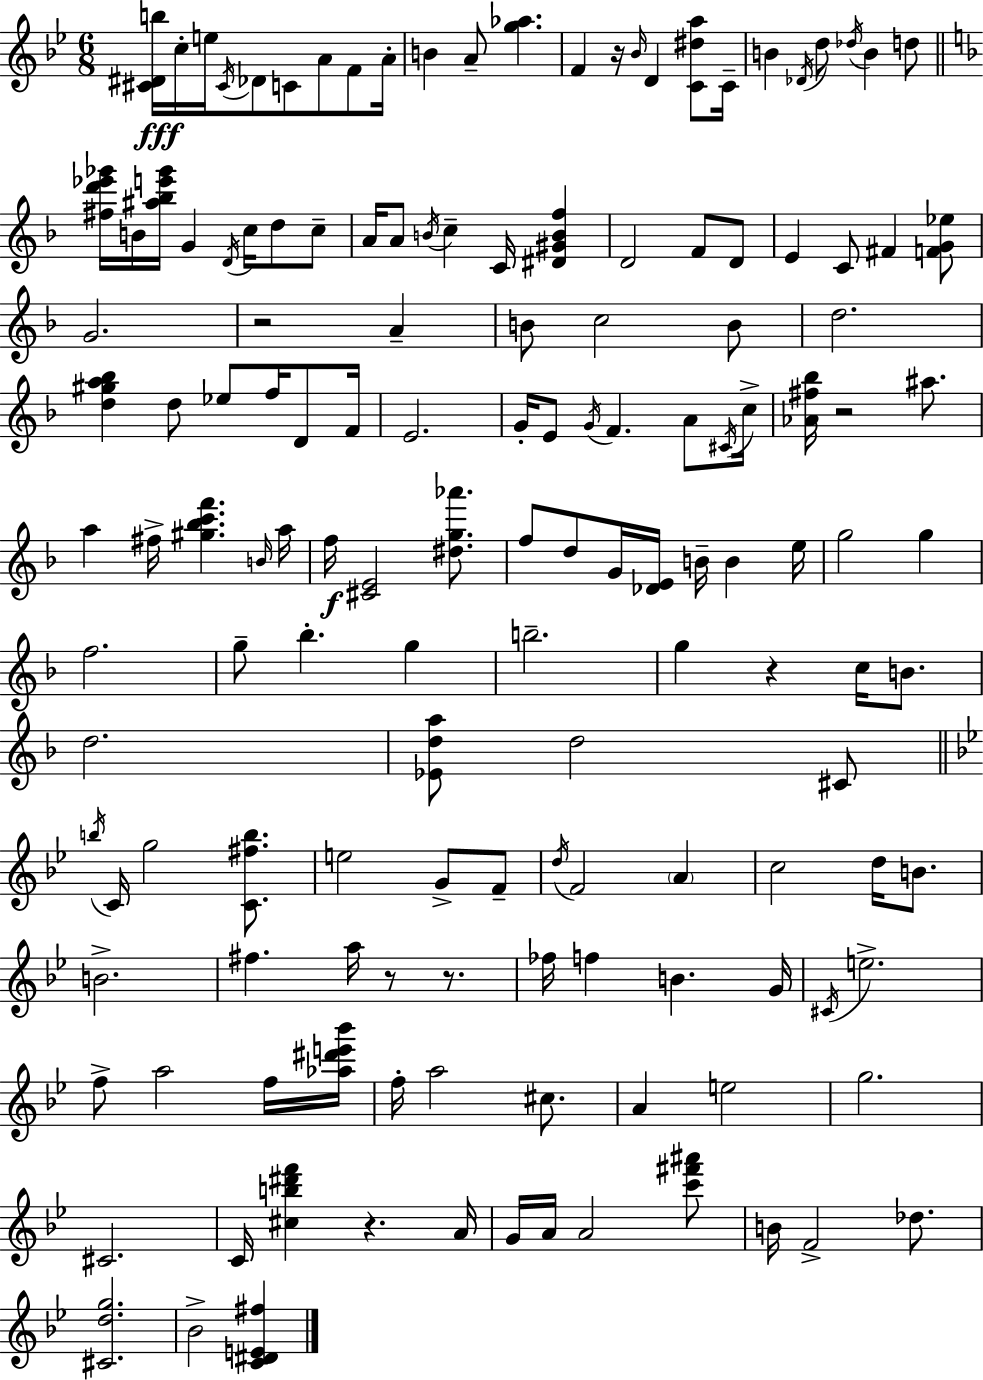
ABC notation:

X:1
T:
M:6/8
L:1/8
K:Gm
!fff![^C^D=b]/2 .=c/2 =e/2 {/^C/2} _D =C A F .A/2 | =B2 !tenuto!A [g_a]3 | F2 z/2 {B/2} D2 [C^da] !tenuto!C/2 | =B2 {/_D/2} =d {/_d/2} =B2 =d ||
K:F
[^fd'_e'_g']/2 =B/2 [^a_b=e'_g']/2 =G2 {/D/2} c/2 d !tenuto!c | A/2 A {/=B/2} !tenuto!c2 C/2 [^D^G=Bf]2 | D4 F D | E2 C ^F2 [=FG_e] |
G6 | z4 !tenuto!A2 | =B c4 =B | d6 |
[d^gab]2 d _e f/2 D F/2 | E6 | .G/2 E {/G/2} F3 A {/^C/2} !accent!=c/2 | [_A^fb]/2 z4 ^a3/2 |
a2 !accent!^f/2 [^gbc'=f']3 {=B/2} a/2 | !f!f/2 [^CE]4 [^dg_a']3/2 | f d G/2 [_DE]/2 !tenuto!=B/2 =B2 e/2 | g4 g2 |
f6 | !tenuto!g .b3 g2 | !tenuto!=b6 | g2 z2 c/2 =B3/2 |
d6 | [_Eda] d4 ^C ||
K:Gm
{/=b/2} C/2 g4 [C^f=b]3/2 | =e4 !accent!G !tenuto!F | {/d/2} F4 A2 | c4 d/2 =B3/2 |
!accent!=B6 | ^f3 a/2 z z3/2 | _f/2 =f2 =B3 G/2 | {/^C/2} !accent!=e6 |
!accent!f a4 f/2 [_a^d'=e'b']/2 | .f/2 a4 ^c3/2 | A2 =e4 | g6 |
^C6 | C/2 [^c=b^d'f']2 z3 A/2 | G/2 A/2 A4 [c'^f'^a'] | =B/2 !accent!F4 _d3/2 |
[^Cdg]6 | !accent!B4 [C^D=E^f]2 |]